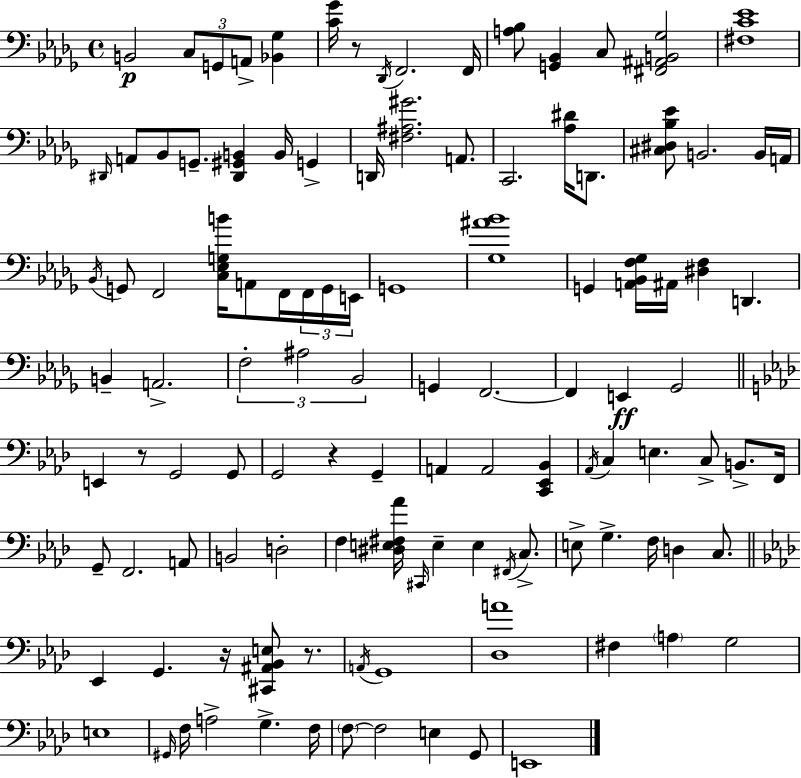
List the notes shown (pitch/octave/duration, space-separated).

B2/h 3(C3/e G2/e A2/e) [Bb2,Gb3]/q [C4,Gb4]/s R/e {Db2/s} F2/h. F2/s [A3,Bb3]/e [G2,Bb2]/q C3/e [F#2,A#2,B2,Gb3]/h [F#3,C4,Eb4]/w {D#2/s} A2/e Bb2/e G2/e. [D#2,G#2,B2]/q B2/s G2/q D2/s [F#3,A#3,G#4]/h. A2/e. C2/h. [Ab3,D#4]/s D2/e. [C#3,D#3,Bb3,Eb4]/e B2/h. B2/s A2/s {Bb2/s} G2/e F2/h [C3,Eb3,G3,B4]/s A2/e F2/s 3(F2/s G2/s E2/s) G2/w [Gb3,A#4,Bb4]/w G2/q [A2,Bb2,F3,Gb3]/s A#2/s [D#3,F3]/q D2/q. B2/q A2/h. 3(F3/h A#3/h Bb2/h) G2/q F2/h. F2/q E2/q Gb2/h E2/q R/e G2/h G2/e G2/h R/q G2/q A2/q A2/h [C2,Eb2,Bb2]/q {Ab2/s} C3/q E3/q. C3/e B2/e. F2/s G2/e F2/h. A2/e B2/h D3/h F3/q [D#3,E3,F#3,Ab4]/s {C#2/s} E3/q E3/q {F#2/s} C3/e. E3/e G3/q. F3/s D3/q C3/e. Eb2/q G2/q. R/s [C#2,A#2,Bb2,E3]/e R/e. {A2/s} G2/w [Db3,A4]/w F#3/q A3/q G3/h E3/w {G#2/s} F3/s A3/h G3/q. F3/s F3/e F3/h E3/q G2/e E2/w